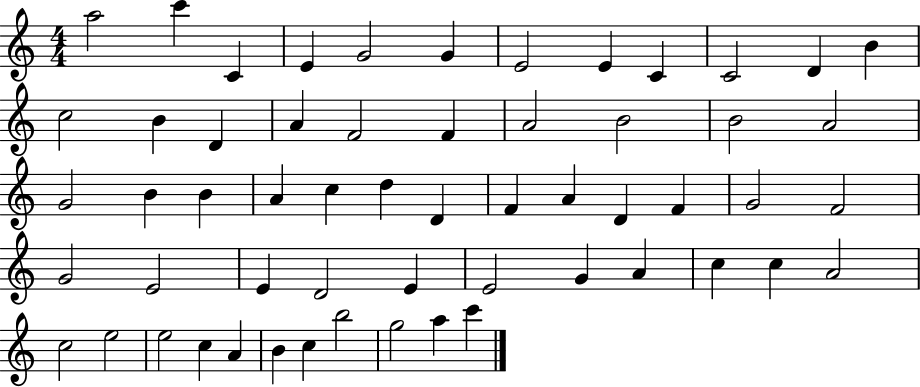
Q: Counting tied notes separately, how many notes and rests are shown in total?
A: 57